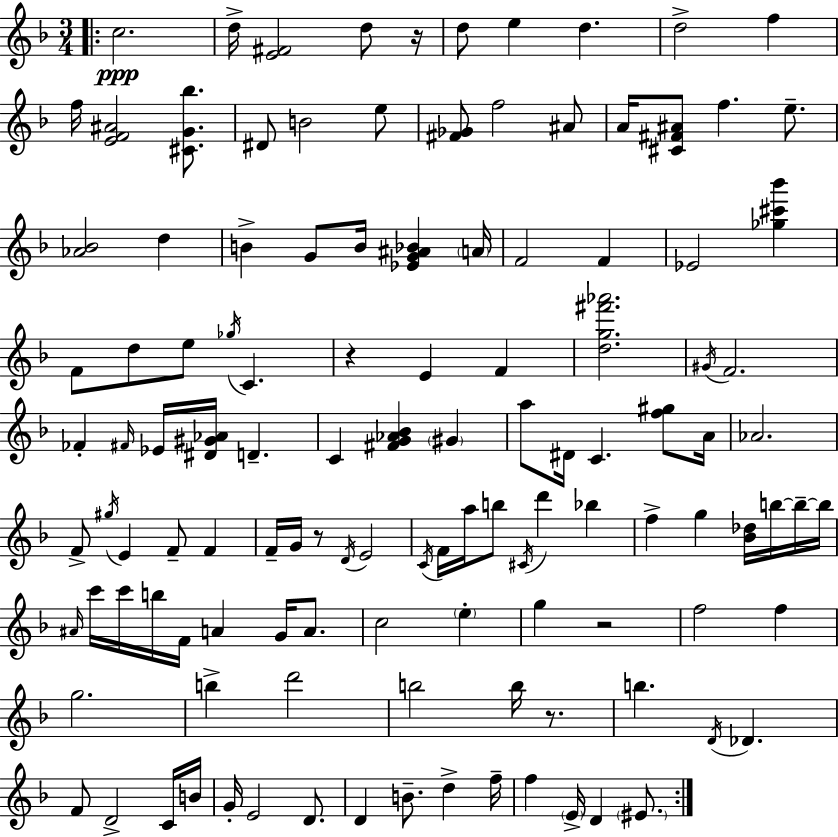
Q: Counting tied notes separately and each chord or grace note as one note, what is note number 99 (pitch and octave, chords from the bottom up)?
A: D4